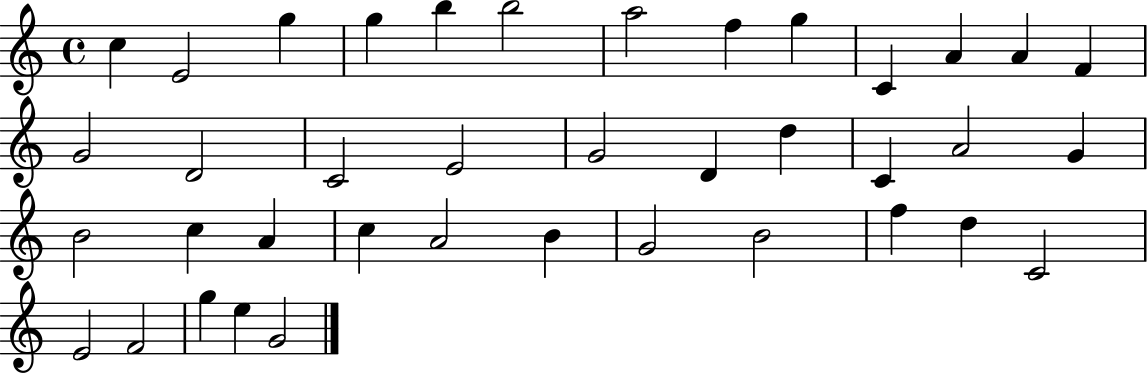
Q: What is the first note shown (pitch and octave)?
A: C5